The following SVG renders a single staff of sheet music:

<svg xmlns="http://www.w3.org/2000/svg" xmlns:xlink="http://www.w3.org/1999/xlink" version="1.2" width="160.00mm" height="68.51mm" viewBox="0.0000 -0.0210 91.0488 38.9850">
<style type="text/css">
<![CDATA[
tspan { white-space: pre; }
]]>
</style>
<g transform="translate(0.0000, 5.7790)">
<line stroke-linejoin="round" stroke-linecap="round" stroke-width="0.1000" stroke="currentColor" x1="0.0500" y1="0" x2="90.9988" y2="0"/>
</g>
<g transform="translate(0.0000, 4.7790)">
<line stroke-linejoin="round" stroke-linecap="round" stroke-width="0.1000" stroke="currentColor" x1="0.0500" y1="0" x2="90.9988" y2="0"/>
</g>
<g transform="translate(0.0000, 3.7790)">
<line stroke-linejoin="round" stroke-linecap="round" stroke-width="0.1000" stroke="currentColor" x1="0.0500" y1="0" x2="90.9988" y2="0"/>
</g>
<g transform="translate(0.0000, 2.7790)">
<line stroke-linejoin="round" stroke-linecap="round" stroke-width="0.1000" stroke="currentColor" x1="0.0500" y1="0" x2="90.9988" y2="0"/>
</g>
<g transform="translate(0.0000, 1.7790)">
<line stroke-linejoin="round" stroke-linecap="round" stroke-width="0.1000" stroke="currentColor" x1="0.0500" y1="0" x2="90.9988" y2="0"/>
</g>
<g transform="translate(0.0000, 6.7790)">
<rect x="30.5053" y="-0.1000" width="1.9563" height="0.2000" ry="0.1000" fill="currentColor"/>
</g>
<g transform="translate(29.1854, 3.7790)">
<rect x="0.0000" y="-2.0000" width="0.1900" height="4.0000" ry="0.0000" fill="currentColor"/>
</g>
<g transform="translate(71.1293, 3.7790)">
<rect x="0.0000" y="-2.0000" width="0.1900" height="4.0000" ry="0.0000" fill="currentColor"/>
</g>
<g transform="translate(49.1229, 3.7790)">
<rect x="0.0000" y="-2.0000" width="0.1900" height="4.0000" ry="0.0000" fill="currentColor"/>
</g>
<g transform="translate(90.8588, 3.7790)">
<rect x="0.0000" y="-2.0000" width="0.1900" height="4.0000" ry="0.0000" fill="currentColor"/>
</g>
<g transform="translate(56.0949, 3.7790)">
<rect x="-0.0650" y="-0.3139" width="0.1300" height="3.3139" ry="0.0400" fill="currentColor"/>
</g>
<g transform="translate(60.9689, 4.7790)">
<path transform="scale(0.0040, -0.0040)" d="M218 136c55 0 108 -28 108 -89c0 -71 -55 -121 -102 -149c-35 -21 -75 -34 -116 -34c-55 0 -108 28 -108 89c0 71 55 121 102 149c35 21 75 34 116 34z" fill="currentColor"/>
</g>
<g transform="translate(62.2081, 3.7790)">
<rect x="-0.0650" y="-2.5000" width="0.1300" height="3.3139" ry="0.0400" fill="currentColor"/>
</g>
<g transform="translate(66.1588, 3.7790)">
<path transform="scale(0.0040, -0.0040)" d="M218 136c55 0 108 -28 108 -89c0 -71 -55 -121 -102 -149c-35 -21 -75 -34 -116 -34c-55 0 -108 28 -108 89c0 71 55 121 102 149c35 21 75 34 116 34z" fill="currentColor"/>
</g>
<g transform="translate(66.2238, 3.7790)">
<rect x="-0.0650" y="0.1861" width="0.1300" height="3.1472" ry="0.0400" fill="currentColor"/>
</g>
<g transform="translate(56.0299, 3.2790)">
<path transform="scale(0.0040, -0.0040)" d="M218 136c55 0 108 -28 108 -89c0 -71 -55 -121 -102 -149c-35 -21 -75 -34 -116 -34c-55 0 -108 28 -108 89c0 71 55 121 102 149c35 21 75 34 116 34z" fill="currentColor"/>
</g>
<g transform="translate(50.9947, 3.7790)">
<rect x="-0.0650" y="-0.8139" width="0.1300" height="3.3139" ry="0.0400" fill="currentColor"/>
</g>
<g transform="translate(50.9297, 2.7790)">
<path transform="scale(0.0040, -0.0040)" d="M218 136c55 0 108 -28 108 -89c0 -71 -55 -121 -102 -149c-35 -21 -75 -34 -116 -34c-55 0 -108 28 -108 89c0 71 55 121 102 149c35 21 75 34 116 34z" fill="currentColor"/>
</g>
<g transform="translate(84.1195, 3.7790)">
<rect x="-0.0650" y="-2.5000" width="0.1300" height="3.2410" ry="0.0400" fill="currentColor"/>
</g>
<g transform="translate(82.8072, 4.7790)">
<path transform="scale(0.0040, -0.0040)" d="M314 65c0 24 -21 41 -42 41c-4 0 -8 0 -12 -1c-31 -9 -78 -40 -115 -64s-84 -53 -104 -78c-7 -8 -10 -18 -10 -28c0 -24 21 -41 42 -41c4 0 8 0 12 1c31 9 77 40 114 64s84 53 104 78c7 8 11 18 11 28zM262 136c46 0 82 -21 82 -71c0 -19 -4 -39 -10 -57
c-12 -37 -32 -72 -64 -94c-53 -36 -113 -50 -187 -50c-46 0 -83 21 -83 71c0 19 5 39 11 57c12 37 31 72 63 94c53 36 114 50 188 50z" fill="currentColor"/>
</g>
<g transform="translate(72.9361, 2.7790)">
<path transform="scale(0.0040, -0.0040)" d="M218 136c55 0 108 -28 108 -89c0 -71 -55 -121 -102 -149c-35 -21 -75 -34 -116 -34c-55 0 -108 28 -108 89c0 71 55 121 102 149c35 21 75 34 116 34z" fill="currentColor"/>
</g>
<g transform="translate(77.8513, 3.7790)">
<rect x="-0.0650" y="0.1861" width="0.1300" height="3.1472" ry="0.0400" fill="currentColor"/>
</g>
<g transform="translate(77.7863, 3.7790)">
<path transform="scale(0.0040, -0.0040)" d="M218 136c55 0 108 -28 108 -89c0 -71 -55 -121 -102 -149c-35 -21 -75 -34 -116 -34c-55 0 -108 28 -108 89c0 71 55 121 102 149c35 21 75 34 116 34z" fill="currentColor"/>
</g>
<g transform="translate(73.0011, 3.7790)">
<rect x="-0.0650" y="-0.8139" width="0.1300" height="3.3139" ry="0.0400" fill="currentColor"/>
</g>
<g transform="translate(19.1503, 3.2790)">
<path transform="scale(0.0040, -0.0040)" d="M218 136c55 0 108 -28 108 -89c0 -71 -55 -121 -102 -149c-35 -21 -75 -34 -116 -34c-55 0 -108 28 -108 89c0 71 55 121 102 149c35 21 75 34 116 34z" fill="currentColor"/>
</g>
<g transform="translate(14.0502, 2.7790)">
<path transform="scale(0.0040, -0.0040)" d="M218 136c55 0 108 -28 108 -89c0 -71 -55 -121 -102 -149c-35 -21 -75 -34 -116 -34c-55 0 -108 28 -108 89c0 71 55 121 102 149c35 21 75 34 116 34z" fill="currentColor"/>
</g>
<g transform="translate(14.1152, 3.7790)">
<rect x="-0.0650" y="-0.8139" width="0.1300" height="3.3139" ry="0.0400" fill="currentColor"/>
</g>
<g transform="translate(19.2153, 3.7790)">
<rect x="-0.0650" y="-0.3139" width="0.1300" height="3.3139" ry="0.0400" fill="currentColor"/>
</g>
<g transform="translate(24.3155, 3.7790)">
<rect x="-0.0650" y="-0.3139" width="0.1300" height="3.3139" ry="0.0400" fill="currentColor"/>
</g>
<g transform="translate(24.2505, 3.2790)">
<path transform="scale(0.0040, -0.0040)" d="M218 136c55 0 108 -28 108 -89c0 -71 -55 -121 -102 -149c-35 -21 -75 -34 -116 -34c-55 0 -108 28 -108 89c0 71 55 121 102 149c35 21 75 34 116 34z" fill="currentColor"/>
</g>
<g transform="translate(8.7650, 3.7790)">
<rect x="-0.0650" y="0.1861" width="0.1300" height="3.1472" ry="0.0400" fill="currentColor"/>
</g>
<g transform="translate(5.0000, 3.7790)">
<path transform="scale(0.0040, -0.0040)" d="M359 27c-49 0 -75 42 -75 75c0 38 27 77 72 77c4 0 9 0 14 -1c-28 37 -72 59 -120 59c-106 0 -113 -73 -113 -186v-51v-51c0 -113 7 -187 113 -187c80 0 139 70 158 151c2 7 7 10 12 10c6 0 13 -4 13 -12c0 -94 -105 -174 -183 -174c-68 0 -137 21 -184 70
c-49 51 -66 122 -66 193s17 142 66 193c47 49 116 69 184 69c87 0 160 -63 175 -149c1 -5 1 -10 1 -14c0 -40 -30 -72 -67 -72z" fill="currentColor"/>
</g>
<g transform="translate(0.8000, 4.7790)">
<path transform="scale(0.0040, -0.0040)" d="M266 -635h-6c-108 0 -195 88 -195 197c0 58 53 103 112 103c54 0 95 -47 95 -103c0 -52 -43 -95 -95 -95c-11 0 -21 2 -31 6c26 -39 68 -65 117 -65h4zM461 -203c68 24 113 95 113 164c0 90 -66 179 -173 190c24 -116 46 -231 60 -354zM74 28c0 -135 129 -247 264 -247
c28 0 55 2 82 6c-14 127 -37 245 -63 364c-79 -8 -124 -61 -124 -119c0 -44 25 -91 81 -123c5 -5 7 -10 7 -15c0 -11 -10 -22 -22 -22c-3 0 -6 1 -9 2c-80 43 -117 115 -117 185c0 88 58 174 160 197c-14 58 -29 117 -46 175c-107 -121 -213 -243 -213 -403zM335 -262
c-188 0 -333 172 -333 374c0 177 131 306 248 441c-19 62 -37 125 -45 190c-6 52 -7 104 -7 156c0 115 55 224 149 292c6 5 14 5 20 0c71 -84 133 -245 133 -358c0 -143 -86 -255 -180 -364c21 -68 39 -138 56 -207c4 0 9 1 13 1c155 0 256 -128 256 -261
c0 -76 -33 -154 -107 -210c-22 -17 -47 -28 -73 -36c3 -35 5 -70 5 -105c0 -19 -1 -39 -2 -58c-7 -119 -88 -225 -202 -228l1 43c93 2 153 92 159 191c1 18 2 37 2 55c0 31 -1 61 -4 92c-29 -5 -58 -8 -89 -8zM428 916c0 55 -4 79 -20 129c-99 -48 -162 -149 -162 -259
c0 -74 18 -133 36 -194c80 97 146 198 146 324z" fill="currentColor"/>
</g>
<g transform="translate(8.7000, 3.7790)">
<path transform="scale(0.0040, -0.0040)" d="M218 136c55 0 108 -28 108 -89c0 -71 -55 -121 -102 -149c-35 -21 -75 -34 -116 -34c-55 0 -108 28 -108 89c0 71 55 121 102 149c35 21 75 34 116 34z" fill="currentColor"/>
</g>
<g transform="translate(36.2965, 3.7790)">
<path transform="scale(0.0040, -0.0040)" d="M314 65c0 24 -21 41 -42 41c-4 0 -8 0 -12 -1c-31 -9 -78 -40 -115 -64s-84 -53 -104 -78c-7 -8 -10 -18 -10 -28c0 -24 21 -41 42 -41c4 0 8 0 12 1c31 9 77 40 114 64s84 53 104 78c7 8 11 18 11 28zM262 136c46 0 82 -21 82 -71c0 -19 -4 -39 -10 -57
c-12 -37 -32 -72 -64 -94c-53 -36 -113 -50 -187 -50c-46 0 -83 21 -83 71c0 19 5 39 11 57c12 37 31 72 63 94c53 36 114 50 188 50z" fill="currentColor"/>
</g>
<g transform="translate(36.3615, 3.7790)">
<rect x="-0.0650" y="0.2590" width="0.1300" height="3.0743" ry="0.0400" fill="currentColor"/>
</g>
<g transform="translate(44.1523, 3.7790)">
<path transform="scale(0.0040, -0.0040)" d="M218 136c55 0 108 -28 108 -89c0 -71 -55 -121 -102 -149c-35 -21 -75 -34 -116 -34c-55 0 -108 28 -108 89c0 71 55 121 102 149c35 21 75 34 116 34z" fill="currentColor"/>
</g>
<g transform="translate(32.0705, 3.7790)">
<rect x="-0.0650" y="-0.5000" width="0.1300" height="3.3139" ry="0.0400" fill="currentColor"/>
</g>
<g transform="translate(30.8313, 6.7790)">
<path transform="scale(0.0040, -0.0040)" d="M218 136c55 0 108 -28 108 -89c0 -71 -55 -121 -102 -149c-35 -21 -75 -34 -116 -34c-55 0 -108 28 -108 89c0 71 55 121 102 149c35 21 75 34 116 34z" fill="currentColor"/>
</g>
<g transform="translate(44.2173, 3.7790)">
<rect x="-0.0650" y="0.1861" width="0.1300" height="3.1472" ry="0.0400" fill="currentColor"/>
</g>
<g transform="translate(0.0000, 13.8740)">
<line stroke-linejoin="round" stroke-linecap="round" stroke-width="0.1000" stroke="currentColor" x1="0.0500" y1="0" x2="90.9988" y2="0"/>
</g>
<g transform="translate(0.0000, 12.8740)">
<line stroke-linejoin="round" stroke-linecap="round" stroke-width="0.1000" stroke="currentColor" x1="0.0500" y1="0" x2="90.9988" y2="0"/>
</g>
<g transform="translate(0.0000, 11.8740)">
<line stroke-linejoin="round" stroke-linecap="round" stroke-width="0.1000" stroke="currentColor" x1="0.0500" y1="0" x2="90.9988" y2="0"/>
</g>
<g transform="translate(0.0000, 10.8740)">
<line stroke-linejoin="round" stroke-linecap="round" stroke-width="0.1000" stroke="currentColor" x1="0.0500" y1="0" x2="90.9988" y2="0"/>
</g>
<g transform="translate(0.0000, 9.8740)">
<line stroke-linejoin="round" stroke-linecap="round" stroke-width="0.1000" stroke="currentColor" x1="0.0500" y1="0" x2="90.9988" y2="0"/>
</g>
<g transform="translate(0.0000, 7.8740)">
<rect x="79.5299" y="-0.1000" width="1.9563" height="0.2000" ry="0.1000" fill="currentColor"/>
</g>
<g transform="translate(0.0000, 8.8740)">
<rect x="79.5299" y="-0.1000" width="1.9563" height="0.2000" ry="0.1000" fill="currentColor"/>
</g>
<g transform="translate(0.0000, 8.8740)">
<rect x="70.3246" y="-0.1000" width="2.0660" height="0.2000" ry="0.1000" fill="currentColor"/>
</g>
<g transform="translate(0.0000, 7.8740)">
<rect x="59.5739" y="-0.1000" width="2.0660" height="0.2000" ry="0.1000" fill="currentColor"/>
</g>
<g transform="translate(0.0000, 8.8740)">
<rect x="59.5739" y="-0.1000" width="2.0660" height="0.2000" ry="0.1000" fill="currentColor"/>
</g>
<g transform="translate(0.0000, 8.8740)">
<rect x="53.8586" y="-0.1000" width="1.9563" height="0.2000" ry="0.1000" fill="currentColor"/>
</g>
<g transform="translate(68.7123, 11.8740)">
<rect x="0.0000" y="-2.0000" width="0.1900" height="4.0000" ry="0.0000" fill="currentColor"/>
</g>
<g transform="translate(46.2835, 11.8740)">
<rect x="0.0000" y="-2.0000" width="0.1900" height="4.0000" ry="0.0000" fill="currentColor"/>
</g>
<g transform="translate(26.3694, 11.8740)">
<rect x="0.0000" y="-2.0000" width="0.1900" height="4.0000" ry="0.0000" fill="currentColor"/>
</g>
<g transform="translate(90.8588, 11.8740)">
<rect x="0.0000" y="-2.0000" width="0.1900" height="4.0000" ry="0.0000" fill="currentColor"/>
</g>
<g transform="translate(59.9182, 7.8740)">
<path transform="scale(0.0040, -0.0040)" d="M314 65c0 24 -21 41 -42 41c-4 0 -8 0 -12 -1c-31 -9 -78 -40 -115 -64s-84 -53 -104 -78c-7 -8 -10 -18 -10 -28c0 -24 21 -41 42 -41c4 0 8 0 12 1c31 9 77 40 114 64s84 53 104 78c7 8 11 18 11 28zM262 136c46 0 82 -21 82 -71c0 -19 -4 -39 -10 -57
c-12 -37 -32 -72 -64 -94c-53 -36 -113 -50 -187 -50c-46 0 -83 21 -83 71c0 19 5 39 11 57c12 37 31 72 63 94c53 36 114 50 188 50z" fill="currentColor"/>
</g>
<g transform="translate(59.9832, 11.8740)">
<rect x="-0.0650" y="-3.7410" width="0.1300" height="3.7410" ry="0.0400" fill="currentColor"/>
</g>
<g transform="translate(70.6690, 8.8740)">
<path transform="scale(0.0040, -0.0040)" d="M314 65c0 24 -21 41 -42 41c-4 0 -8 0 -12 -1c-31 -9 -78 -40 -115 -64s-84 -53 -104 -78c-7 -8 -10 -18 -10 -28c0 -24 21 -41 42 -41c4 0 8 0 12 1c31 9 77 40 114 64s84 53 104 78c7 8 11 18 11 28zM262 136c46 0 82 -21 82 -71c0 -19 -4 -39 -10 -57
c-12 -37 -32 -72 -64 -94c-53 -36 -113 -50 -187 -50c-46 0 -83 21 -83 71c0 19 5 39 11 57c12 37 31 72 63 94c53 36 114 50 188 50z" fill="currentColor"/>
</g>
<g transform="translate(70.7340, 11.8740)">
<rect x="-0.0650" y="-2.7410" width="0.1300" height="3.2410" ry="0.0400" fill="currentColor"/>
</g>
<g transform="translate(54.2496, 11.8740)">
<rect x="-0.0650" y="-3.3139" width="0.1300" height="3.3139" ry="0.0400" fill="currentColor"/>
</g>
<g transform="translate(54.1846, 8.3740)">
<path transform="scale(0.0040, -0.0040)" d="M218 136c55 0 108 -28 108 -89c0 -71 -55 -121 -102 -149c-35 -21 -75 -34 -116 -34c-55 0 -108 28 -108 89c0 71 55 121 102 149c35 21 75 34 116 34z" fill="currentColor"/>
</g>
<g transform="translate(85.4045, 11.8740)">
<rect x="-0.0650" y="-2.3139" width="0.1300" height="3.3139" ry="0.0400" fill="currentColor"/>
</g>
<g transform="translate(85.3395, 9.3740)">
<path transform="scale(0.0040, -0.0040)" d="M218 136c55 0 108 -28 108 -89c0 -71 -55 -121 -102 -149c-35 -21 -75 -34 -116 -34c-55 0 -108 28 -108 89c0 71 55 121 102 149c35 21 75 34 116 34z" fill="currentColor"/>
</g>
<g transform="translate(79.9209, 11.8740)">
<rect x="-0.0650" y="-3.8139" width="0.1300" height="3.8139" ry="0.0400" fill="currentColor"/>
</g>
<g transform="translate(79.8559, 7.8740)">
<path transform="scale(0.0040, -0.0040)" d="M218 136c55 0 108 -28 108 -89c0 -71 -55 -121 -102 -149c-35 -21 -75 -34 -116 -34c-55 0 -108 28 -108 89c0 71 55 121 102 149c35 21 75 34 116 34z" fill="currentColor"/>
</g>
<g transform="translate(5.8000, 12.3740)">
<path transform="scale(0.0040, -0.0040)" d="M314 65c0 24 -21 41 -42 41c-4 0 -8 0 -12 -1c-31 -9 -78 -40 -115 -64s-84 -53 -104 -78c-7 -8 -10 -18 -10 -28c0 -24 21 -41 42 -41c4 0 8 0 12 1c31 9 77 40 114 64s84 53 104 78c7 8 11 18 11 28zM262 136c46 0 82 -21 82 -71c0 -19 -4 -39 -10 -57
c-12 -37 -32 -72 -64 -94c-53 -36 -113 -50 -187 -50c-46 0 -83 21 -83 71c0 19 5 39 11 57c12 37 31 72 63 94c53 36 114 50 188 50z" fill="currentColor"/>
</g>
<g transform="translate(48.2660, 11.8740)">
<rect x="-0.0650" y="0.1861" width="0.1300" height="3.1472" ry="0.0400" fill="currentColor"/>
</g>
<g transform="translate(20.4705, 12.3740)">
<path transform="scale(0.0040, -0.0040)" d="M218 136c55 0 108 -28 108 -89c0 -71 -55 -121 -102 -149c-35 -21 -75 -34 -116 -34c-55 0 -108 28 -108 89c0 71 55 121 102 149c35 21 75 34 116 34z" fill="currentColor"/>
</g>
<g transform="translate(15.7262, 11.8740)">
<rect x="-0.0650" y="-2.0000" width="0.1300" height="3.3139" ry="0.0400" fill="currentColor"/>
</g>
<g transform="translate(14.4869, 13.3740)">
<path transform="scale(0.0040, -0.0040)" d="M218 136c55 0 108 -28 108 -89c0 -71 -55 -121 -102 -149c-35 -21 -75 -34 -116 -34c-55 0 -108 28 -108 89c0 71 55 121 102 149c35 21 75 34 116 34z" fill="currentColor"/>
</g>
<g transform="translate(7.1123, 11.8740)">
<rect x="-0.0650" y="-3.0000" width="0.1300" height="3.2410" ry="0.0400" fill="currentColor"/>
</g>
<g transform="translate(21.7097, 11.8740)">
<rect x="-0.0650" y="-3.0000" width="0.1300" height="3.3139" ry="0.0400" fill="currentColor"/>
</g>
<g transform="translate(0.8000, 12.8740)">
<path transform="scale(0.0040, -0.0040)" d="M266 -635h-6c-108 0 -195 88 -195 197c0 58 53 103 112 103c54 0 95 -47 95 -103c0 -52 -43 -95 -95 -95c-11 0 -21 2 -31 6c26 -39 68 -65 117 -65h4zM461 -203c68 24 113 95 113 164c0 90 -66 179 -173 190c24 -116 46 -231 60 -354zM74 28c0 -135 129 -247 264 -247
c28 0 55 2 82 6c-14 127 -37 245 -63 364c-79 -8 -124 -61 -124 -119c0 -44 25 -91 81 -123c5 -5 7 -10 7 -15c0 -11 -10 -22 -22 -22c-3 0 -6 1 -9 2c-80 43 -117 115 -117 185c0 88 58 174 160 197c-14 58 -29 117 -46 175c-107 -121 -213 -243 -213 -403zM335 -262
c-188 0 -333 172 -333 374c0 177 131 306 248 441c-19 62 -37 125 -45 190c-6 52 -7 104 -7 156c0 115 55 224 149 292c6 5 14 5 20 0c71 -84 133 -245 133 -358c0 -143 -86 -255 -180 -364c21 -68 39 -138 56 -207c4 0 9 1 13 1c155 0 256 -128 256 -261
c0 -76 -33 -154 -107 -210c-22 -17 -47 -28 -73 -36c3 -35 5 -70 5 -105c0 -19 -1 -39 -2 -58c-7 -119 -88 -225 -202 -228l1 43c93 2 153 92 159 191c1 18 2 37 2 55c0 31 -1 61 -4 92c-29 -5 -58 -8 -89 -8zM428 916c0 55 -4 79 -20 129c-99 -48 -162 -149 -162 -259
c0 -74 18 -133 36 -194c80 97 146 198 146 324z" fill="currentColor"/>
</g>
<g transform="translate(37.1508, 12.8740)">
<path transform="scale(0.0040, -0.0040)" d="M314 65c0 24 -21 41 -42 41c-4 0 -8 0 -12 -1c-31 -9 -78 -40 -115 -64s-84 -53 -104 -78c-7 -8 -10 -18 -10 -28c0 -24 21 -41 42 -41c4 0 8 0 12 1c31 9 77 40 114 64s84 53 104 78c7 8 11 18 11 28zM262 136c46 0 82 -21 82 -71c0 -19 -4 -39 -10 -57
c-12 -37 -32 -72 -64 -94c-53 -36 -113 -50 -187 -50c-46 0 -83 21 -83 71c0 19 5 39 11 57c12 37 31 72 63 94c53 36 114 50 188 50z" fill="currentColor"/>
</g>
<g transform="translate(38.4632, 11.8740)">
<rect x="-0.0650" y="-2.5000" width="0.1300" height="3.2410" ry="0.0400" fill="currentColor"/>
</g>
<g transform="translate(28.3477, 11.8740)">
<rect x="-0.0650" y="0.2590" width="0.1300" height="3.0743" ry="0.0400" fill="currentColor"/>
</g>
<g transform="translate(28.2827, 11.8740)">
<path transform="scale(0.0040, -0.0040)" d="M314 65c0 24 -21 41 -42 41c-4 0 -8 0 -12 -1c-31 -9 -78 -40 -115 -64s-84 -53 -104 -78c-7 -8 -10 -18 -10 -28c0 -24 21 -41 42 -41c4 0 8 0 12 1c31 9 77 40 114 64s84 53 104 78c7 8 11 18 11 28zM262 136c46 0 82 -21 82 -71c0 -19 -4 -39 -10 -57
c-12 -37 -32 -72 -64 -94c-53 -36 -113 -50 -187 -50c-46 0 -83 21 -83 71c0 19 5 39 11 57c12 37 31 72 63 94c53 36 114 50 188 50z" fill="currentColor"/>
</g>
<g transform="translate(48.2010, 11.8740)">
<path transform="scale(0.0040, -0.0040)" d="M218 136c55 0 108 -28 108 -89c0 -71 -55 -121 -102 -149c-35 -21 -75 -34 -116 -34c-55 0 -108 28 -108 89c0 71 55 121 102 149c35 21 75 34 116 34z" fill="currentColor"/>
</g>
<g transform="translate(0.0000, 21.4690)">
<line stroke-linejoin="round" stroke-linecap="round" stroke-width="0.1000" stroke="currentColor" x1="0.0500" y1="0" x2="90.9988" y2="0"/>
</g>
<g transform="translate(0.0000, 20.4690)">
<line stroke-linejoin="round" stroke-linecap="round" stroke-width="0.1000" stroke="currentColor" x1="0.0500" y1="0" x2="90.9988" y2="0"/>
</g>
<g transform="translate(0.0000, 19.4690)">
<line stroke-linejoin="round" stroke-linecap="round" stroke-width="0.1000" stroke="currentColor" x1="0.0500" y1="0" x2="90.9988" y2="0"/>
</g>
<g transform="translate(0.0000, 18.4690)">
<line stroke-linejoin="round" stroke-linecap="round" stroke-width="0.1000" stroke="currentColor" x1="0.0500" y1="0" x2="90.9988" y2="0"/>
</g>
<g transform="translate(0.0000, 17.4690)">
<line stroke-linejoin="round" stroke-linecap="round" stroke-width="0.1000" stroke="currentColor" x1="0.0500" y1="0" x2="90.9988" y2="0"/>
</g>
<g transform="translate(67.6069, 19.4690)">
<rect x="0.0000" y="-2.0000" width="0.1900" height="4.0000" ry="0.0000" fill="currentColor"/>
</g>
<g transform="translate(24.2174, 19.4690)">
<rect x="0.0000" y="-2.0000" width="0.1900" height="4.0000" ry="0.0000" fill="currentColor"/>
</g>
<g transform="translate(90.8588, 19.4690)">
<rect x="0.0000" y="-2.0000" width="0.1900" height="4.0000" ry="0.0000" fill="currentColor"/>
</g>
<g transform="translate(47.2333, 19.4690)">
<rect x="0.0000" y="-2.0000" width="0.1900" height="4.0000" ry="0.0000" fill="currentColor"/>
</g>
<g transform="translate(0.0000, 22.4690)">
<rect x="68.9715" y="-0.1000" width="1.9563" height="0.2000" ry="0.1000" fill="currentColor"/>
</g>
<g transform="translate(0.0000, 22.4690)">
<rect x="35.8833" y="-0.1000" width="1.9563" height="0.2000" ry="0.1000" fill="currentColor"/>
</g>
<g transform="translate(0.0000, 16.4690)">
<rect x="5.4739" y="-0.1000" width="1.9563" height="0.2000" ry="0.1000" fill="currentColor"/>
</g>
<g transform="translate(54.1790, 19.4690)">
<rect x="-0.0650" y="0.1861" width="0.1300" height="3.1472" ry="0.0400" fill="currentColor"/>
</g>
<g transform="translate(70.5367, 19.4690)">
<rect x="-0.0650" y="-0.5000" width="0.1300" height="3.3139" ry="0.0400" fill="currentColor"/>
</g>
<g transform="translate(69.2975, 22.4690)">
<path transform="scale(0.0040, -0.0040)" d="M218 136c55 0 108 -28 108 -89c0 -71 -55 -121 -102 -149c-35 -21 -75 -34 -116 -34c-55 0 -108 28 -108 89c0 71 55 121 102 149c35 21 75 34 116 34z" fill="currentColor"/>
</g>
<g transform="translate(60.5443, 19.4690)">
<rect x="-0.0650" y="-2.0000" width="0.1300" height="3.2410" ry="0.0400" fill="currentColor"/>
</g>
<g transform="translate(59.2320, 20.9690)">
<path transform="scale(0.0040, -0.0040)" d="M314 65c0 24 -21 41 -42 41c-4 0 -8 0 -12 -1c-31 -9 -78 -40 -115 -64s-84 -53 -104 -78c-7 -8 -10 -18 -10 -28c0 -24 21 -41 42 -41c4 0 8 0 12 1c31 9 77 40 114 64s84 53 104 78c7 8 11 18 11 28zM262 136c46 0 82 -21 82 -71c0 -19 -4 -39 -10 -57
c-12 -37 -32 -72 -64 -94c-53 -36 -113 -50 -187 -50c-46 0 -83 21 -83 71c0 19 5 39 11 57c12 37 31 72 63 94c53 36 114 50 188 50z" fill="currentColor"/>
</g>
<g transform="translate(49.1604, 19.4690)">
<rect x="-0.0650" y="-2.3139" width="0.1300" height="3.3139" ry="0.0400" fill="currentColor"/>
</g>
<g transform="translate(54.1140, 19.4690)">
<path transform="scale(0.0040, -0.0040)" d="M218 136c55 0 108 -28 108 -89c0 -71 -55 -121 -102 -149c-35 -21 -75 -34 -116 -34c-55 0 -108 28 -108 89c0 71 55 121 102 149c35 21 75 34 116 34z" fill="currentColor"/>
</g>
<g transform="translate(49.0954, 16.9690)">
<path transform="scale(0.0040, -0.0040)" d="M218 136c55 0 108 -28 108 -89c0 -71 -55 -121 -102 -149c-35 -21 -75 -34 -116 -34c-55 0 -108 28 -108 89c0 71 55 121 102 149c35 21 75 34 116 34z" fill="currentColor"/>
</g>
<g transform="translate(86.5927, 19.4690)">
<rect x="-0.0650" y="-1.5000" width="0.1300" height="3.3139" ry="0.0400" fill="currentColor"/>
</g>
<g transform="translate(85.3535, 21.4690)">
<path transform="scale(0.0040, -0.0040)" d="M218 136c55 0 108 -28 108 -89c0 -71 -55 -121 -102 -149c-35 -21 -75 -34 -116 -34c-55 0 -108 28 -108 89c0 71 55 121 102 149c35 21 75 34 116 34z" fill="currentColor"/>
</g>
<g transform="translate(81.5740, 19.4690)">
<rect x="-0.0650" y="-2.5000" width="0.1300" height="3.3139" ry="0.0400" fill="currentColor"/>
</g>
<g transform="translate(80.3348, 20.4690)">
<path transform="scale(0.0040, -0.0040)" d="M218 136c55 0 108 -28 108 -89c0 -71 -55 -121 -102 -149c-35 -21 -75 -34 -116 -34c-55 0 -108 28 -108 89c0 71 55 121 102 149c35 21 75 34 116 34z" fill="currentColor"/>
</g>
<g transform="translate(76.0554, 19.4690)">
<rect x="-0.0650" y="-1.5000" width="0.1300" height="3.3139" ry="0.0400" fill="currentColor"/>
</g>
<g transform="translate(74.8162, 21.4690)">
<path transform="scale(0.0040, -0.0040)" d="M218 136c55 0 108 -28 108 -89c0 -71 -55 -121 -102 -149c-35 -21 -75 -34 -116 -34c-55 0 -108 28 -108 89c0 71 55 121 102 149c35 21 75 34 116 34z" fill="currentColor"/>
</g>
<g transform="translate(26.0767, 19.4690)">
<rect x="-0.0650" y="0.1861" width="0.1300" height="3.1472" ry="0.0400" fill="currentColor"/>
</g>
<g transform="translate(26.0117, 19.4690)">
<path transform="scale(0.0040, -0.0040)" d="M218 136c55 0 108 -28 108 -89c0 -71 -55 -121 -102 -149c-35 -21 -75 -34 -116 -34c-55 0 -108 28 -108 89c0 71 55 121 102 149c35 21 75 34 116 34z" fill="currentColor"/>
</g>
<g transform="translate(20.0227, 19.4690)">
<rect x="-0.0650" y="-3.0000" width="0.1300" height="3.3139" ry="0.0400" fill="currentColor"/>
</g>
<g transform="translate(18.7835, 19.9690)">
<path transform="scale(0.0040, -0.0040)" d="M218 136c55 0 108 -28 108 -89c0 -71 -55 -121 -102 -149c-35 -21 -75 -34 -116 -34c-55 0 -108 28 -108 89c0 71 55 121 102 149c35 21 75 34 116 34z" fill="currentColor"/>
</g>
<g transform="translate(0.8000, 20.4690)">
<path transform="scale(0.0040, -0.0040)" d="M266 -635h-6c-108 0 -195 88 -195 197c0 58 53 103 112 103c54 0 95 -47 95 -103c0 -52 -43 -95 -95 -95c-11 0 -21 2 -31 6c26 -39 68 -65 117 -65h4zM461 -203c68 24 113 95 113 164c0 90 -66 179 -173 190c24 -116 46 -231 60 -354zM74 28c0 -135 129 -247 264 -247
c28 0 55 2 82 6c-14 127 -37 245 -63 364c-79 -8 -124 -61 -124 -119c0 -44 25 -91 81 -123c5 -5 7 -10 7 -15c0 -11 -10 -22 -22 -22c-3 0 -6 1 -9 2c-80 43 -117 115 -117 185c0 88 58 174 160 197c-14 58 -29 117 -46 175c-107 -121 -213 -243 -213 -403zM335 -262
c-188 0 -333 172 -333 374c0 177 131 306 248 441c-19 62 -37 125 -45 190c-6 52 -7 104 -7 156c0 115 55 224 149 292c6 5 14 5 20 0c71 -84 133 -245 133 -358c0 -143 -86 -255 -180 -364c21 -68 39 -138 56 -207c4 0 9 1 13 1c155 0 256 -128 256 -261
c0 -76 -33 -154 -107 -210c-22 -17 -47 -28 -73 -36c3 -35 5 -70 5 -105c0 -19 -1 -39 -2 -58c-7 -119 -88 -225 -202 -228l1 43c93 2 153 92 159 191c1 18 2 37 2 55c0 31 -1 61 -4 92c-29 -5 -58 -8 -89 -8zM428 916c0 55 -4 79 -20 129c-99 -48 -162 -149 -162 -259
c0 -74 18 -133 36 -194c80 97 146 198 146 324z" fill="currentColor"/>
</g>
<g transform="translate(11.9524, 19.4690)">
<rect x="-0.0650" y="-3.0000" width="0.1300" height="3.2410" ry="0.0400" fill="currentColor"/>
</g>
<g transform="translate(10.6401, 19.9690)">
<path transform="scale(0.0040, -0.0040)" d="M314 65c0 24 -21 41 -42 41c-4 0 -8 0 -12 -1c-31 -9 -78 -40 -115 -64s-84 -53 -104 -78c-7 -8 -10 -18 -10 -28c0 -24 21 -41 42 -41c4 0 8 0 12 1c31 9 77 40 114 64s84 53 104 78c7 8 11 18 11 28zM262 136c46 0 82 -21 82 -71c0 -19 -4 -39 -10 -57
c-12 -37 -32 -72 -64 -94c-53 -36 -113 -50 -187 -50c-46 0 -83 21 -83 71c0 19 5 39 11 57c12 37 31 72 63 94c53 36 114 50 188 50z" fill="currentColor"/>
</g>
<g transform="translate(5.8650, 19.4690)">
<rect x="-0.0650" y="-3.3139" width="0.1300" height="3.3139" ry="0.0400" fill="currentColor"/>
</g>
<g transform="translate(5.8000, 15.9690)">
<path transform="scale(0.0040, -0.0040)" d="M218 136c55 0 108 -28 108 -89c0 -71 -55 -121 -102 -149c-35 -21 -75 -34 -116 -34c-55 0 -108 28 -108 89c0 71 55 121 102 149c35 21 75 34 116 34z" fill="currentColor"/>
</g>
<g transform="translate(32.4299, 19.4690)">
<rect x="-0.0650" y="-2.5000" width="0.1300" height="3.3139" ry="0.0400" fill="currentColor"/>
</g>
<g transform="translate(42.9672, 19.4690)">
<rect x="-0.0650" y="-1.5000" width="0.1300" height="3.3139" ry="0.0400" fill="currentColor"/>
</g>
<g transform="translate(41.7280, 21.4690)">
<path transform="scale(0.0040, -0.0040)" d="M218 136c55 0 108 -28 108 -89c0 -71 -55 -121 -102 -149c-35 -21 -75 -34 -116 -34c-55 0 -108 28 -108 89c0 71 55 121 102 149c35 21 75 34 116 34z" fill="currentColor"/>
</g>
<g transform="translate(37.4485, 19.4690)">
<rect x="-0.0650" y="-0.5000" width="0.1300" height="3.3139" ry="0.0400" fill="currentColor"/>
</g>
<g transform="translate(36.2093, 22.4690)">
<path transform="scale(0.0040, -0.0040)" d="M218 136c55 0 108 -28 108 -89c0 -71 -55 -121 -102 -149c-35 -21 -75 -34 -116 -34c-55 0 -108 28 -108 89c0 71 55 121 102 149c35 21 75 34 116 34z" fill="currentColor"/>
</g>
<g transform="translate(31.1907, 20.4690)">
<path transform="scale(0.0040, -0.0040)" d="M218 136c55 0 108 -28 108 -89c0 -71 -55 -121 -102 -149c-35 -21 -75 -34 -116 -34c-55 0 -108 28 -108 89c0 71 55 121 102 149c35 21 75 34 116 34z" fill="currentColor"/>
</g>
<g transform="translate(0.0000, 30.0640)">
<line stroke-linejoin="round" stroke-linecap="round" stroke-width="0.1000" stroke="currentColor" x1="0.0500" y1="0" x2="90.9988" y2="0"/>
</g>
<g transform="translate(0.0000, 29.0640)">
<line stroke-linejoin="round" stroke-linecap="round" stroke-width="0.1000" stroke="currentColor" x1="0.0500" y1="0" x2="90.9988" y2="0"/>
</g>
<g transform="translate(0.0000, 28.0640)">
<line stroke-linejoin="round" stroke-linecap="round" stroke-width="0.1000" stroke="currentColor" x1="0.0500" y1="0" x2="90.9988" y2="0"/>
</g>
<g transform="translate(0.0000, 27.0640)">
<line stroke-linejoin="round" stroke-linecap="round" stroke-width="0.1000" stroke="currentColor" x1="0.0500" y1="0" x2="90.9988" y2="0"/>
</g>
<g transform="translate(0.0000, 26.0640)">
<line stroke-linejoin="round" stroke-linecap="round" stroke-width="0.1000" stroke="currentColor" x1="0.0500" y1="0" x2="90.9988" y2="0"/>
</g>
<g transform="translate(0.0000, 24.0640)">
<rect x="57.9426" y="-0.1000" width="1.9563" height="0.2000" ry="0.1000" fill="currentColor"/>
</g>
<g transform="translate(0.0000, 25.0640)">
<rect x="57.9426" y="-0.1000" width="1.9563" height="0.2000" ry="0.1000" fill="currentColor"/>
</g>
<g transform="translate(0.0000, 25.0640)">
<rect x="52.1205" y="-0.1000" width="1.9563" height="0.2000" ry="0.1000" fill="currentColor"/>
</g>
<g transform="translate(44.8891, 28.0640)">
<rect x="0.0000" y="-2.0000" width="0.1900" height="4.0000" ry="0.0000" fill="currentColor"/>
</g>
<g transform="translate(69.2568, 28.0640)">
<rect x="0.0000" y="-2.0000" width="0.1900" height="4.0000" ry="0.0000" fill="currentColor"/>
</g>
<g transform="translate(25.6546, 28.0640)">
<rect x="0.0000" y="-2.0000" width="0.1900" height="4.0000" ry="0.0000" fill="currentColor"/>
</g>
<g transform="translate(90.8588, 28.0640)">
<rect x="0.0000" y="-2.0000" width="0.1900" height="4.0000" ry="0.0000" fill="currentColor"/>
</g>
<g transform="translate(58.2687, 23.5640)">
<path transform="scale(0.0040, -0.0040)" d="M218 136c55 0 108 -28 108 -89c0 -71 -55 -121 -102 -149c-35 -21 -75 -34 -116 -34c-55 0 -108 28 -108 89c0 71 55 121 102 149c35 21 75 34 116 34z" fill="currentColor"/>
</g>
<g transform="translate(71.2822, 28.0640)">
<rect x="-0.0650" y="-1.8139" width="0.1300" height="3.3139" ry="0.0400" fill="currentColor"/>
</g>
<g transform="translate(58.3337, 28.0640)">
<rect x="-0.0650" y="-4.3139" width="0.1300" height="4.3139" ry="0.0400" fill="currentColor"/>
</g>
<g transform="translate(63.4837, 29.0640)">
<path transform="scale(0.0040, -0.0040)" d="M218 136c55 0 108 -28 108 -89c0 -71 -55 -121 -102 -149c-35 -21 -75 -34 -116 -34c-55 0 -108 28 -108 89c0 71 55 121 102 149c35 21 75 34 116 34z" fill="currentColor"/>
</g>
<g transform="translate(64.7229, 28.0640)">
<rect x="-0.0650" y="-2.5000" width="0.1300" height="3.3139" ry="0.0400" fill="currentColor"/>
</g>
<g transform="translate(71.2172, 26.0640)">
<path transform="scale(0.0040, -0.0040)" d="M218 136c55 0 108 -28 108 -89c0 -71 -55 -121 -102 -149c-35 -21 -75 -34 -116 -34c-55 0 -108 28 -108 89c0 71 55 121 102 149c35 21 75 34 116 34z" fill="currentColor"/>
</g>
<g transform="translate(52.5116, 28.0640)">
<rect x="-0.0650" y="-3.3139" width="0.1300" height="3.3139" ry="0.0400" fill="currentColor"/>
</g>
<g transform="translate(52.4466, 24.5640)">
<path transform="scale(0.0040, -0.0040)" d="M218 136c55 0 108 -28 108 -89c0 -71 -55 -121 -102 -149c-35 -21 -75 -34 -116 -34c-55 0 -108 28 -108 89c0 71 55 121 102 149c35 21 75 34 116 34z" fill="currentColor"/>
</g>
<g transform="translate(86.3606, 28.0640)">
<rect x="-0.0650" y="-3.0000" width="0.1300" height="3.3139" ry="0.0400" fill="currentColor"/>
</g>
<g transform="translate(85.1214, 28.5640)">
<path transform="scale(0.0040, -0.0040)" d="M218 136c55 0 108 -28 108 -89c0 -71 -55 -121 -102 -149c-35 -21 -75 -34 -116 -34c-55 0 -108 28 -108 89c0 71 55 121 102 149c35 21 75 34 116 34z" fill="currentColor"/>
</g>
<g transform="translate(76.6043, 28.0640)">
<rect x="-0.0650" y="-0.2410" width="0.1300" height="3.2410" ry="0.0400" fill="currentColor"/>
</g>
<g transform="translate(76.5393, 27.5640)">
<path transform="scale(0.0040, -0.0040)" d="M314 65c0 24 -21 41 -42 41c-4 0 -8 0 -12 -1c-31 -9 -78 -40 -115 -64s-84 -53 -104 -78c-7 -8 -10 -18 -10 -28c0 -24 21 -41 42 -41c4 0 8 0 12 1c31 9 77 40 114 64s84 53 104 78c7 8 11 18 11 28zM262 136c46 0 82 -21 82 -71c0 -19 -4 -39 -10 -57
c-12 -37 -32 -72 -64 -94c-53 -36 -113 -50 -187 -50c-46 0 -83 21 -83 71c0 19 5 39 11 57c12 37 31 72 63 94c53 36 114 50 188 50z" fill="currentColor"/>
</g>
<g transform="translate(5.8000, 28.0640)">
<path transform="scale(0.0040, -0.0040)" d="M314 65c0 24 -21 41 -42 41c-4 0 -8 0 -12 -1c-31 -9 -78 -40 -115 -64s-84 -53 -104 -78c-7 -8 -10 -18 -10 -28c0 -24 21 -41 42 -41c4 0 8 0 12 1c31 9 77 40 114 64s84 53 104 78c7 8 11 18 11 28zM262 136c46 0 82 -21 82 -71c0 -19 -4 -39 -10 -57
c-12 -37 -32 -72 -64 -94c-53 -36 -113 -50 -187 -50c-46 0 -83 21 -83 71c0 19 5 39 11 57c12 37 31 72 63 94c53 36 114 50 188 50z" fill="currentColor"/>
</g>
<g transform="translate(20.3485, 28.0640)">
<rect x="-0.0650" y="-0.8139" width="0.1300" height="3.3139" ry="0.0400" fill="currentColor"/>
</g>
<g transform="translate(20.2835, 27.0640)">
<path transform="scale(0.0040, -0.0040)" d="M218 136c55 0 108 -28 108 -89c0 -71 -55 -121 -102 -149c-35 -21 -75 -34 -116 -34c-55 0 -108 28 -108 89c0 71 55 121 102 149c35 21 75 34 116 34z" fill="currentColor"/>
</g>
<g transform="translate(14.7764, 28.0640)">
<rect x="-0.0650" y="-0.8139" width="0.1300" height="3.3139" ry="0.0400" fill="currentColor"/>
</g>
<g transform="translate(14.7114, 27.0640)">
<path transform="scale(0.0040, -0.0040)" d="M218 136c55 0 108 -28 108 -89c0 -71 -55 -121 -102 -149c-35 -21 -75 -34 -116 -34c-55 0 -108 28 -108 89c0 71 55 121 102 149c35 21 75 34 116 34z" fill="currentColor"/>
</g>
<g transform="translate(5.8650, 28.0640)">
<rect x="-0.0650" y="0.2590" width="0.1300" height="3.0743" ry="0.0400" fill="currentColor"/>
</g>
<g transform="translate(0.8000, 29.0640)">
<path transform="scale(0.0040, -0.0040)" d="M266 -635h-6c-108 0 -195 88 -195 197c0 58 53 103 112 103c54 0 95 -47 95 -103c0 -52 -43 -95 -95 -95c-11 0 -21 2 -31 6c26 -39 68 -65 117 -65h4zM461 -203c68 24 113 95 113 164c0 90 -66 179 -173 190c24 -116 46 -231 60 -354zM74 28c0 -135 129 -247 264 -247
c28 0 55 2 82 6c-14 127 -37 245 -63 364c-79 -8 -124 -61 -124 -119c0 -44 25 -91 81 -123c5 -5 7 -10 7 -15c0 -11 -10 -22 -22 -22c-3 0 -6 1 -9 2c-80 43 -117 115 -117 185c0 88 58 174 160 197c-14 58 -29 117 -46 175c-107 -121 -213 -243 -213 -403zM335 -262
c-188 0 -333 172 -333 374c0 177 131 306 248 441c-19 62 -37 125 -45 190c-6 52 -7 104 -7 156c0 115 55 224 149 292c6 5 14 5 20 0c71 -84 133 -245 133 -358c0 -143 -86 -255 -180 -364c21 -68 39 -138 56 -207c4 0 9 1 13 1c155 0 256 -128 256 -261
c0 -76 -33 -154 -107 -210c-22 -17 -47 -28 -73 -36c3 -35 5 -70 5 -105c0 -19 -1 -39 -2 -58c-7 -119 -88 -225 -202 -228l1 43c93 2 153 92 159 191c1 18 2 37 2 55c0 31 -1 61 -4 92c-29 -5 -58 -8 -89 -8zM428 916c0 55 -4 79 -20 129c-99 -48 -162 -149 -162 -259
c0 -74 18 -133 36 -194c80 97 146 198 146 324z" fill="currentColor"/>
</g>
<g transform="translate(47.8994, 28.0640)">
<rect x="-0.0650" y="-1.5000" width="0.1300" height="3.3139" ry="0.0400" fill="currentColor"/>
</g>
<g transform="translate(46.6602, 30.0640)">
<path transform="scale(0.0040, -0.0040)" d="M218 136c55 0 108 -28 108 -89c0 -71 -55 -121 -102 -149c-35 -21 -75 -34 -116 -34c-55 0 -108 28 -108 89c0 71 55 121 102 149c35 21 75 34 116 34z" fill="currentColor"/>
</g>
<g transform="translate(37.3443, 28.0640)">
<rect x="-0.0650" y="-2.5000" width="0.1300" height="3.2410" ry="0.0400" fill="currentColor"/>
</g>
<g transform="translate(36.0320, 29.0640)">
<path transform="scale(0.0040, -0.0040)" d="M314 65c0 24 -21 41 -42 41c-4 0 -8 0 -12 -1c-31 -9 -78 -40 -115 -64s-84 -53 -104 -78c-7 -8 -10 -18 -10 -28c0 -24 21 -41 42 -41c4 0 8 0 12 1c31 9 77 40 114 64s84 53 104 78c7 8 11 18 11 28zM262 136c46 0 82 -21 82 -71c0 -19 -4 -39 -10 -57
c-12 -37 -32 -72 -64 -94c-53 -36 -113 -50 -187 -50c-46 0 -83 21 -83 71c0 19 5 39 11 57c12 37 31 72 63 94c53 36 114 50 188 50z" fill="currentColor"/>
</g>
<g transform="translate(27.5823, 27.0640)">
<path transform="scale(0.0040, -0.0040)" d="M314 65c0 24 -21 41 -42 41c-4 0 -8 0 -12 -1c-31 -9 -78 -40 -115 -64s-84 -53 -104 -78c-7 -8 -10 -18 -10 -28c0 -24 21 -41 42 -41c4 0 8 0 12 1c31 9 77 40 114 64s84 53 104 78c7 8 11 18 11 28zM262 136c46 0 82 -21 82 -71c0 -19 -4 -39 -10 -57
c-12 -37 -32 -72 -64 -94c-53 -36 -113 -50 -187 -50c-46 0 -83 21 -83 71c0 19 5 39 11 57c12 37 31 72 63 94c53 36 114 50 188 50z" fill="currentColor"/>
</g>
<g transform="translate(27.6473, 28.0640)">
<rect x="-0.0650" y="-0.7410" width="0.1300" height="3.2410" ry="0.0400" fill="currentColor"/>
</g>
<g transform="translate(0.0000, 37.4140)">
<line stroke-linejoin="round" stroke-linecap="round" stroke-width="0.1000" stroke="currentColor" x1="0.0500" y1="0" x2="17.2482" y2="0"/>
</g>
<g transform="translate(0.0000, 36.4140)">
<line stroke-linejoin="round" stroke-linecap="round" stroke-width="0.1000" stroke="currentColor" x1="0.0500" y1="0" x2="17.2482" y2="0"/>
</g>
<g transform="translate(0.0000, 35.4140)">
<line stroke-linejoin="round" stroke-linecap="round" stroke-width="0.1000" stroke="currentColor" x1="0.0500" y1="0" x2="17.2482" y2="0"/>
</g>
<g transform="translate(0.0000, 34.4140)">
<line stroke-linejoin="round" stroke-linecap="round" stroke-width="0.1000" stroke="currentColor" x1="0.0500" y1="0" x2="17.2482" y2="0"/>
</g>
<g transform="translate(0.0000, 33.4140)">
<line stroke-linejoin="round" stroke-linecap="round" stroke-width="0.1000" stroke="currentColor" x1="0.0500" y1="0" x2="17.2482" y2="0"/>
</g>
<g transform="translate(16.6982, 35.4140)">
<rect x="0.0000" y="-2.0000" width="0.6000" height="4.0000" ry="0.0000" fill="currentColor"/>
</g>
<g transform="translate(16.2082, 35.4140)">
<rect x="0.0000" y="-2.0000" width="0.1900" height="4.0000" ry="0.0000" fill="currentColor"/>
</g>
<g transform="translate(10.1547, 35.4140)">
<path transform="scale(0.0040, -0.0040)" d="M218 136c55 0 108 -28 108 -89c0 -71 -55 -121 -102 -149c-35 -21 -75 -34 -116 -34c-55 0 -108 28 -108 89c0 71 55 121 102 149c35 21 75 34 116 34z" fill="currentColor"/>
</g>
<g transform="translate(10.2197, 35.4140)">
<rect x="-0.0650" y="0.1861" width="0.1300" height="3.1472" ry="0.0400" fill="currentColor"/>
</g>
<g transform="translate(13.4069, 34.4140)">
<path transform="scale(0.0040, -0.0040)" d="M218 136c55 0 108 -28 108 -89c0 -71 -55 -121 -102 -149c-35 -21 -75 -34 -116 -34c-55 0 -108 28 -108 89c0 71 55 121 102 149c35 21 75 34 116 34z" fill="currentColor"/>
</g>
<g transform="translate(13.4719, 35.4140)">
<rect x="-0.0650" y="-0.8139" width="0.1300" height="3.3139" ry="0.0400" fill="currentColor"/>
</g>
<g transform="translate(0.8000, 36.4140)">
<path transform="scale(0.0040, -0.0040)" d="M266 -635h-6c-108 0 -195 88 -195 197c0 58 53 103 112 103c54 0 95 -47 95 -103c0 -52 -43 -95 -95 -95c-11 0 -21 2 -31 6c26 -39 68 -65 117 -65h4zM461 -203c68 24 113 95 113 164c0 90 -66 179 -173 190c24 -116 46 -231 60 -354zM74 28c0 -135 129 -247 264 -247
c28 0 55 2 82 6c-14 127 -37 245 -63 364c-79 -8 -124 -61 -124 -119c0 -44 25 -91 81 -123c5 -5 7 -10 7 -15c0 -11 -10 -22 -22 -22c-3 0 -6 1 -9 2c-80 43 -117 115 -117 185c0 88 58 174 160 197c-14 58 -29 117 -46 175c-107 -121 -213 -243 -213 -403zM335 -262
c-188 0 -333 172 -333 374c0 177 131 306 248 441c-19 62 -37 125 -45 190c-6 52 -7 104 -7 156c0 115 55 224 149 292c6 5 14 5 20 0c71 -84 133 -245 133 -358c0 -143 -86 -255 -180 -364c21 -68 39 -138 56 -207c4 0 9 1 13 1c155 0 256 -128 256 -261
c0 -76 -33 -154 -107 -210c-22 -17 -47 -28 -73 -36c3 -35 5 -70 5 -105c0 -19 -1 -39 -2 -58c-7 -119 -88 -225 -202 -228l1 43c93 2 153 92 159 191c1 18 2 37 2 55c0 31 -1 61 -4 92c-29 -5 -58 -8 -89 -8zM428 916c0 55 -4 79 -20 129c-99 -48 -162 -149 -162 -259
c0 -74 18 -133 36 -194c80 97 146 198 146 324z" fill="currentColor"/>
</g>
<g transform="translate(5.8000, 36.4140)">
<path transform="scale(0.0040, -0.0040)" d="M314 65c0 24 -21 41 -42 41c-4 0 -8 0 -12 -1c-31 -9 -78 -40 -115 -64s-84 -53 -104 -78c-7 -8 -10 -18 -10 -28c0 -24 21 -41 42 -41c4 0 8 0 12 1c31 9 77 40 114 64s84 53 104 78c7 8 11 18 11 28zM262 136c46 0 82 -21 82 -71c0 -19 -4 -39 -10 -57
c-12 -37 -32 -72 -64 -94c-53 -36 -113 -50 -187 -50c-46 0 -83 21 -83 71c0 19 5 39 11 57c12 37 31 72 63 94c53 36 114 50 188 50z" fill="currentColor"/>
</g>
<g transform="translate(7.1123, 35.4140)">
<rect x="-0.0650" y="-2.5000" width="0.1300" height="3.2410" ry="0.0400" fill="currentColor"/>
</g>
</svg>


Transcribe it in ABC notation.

X:1
T:
M:C
L:1/8
K:C
B2 d2 c2 c2 | C2 B4 B2 | d2 c2 G2 B2 | d2 B2 G4 |
A4 F2 A2 | B4 G4 | B2 b2 c'4 | a4 c'2 g2 |
b2 A4 A2 | B2 G2 C2 E2 | g2 B2 F4 | C2 E2 G2 E2 |
B4 d2 d2 | d4 G4 | E2 b2 d'2 G2 | f2 c4 A2 |
G4 B2 d2 |]